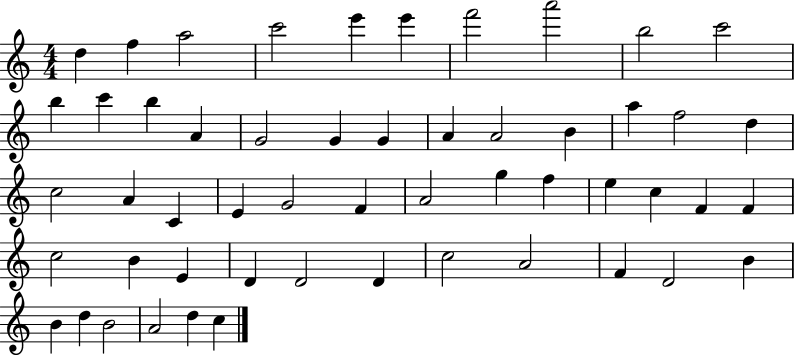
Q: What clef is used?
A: treble